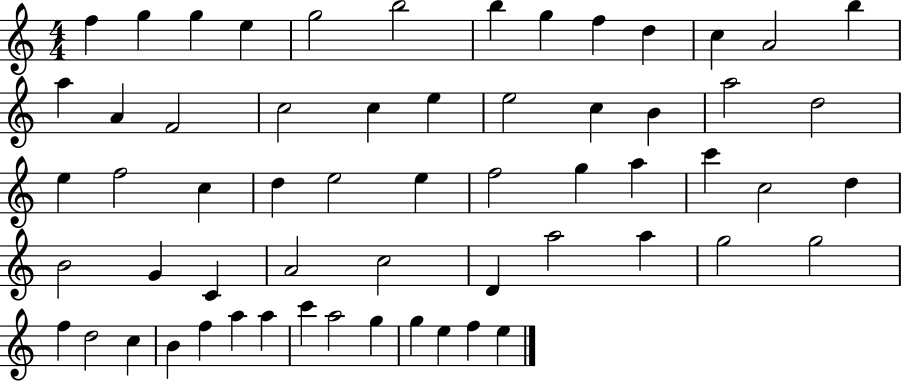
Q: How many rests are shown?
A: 0